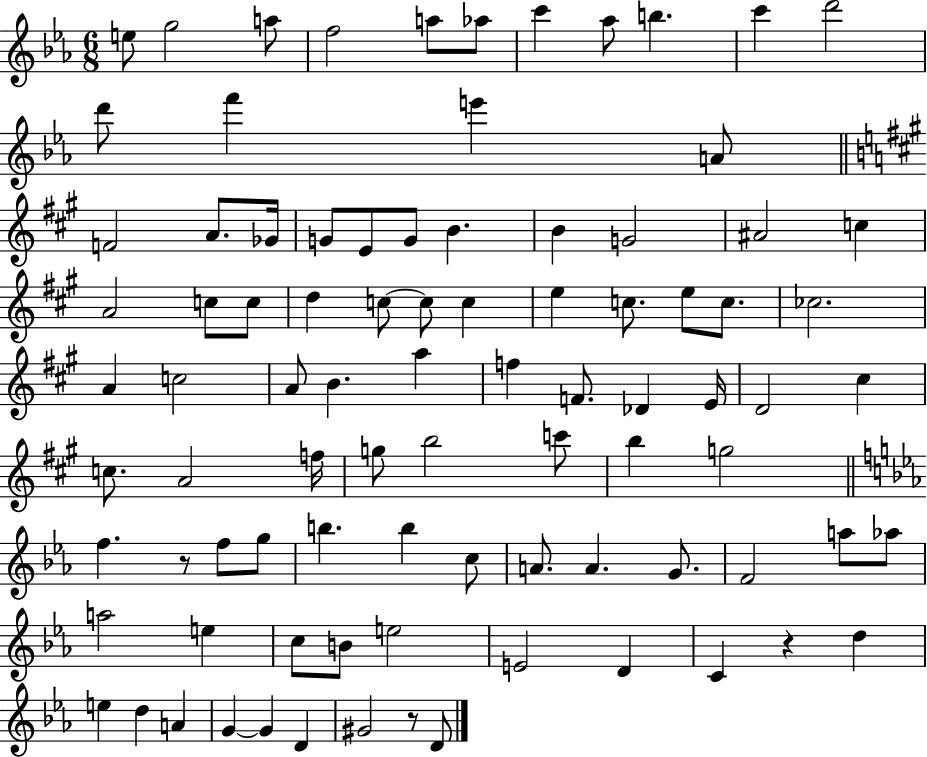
E5/e G5/h A5/e F5/h A5/e Ab5/e C6/q Ab5/e B5/q. C6/q D6/h D6/e F6/q E6/q A4/e F4/h A4/e. Gb4/s G4/e E4/e G4/e B4/q. B4/q G4/h A#4/h C5/q A4/h C5/e C5/e D5/q C5/e C5/e C5/q E5/q C5/e. E5/e C5/e. Cb5/h. A4/q C5/h A4/e B4/q. A5/q F5/q F4/e. Db4/q E4/s D4/h C#5/q C5/e. A4/h F5/s G5/e B5/h C6/e B5/q G5/h F5/q. R/e F5/e G5/e B5/q. B5/q C5/e A4/e. A4/q. G4/e. F4/h A5/e Ab5/e A5/h E5/q C5/e B4/e E5/h E4/h D4/q C4/q R/q D5/q E5/q D5/q A4/q G4/q G4/q D4/q G#4/h R/e D4/e